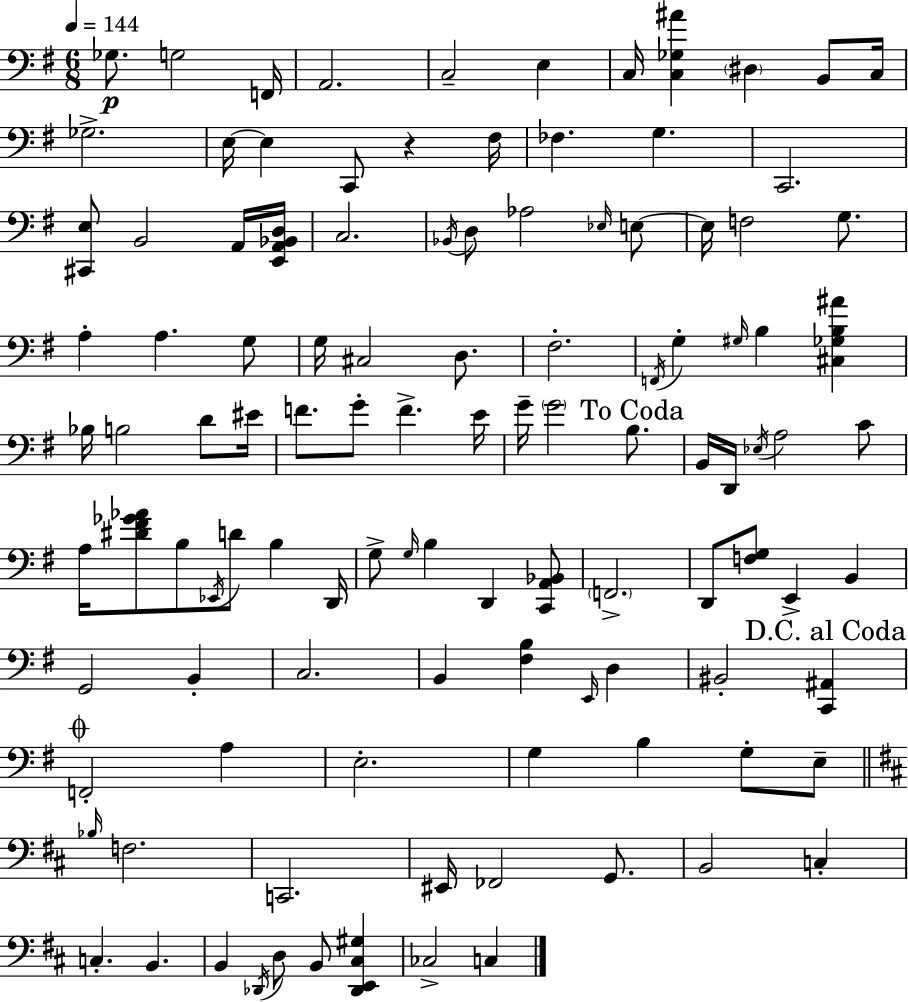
Gb3/e. G3/h F2/s A2/h. C3/h E3/q C3/s [C3,Gb3,A#4]/q D#3/q B2/e C3/s Gb3/h. E3/s E3/q C2/e R/q F#3/s Fb3/q. G3/q. C2/h. [C#2,E3]/e B2/h A2/s [E2,A2,Bb2,D3]/s C3/h. {Bb2/s} D3/e Ab3/h {Eb3/s} E3/e E3/s F3/h G3/e. A3/q A3/q. G3/e G3/s C#3/h D3/e. F#3/h. {F2/s} G3/q {G#3/s} B3/q [C#3,Gb3,B3,A#4]/q Bb3/s B3/h D4/e E#4/s F4/e. G4/e F4/q. E4/s G4/s G4/h B3/e. B2/s D2/s {Eb3/s} A3/h C4/e A3/s [D#4,F#4,Gb4,Ab4]/e B3/e {Eb2/s} D4/e B3/q D2/s G3/e {G3/s} B3/q D2/q [C2,A2,Bb2]/e F2/h. D2/e [F3,G3]/e E2/q B2/q G2/h B2/q C3/h. B2/q [F#3,B3]/q {E2/s} D3/q B#2/h [C2,A#2]/q F2/h A3/q E3/h. G3/q B3/q G3/e E3/e {Bb3/s} F3/h. C2/h. E#2/s Fb2/h G2/e. B2/h C3/q C3/q. B2/q. B2/q {Db2/s} D3/e B2/e [Db2,E2,C#3,G#3]/q Cb3/h C3/q